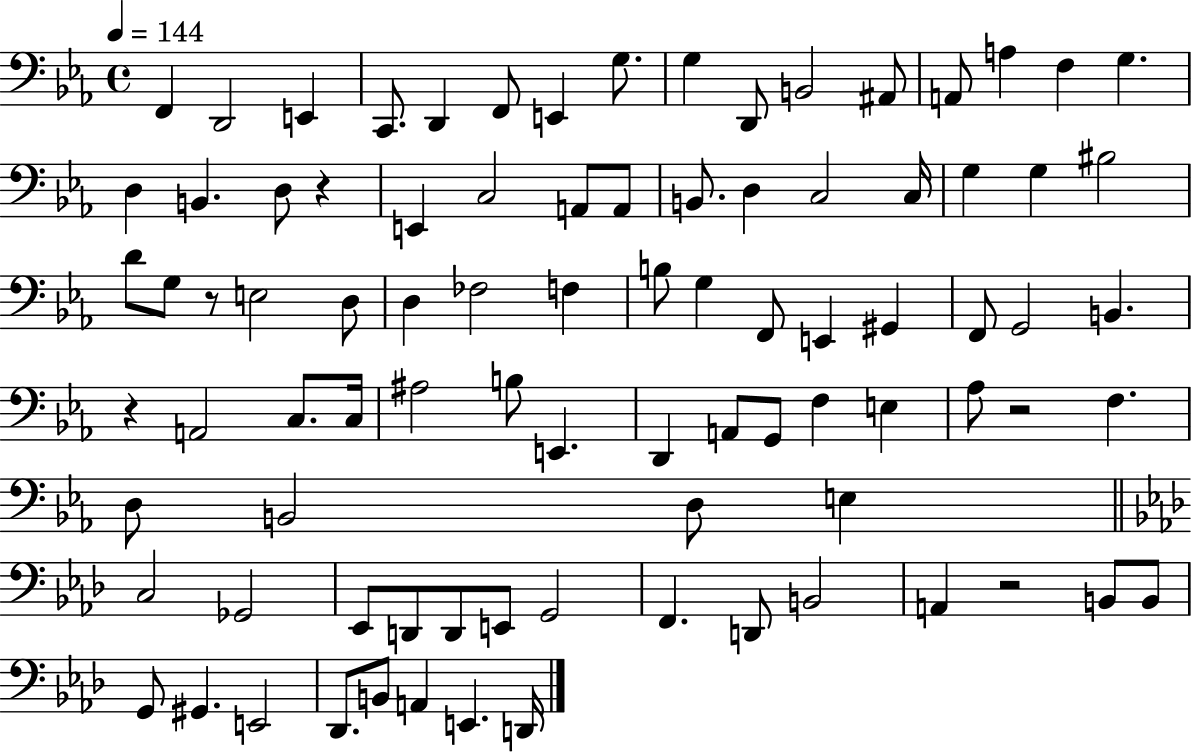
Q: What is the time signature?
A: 4/4